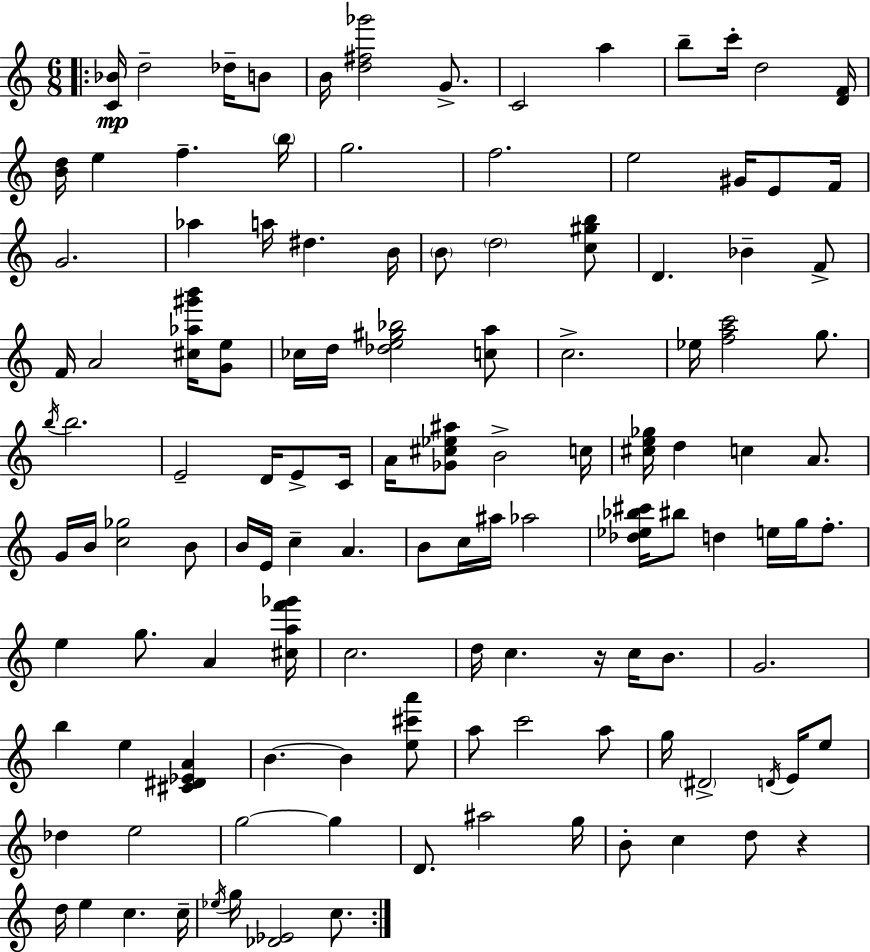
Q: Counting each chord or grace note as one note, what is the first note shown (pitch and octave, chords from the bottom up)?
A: [C4,Bb4]